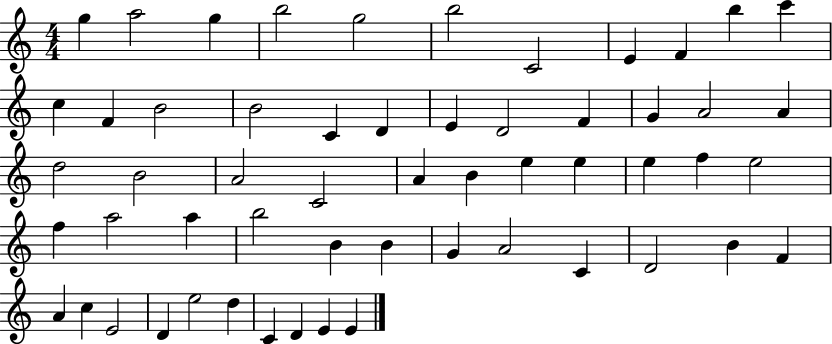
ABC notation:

X:1
T:
M:4/4
L:1/8
K:C
g2 a4 g2 | b4 g4 | b4 C4 | E2 F2 b2 c'2 |
c2 F2 B4 | B4 C2 D2 | E2 D4 F2 | G2 A4 A2 |
d4 B4 | A4 C4 | A2 B2 e2 e2 | e2 f2 e4 |
f2 a4 a2 | b4 B2 B2 | G2 A4 C2 | D4 B2 F2 |
A2 c2 E4 | D2 e4 d2 | C2 D2 E2 E2 |]